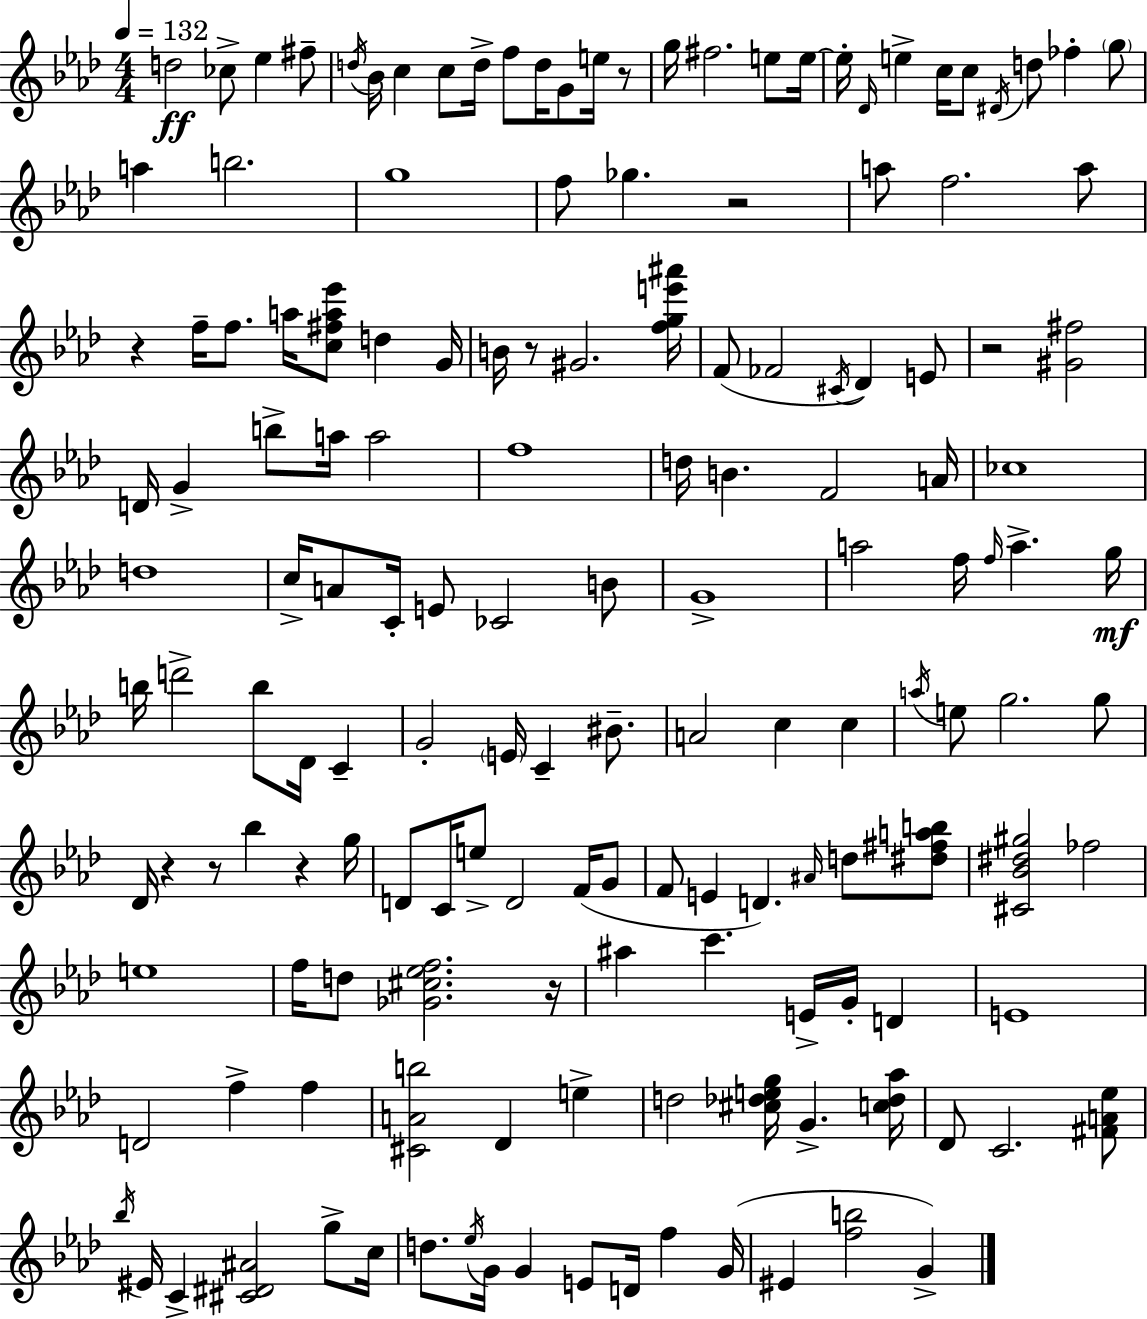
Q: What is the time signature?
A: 4/4